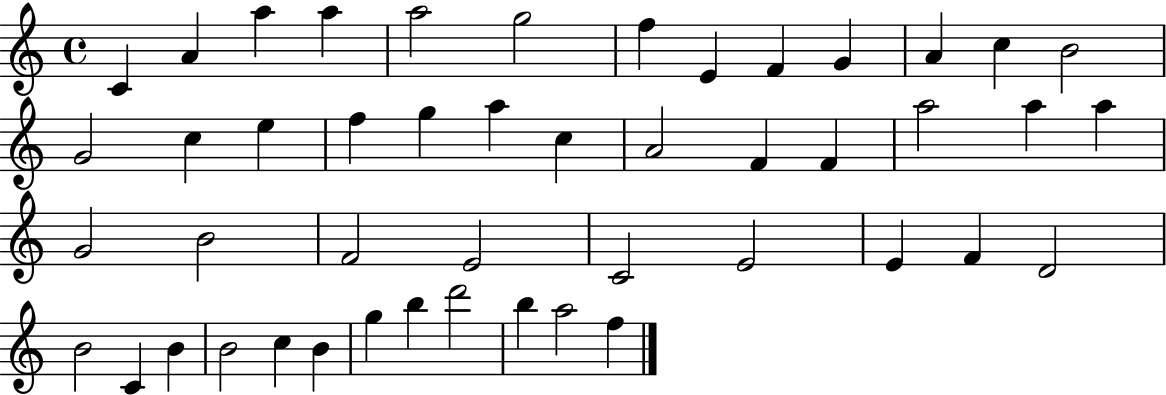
X:1
T:
M:C
L:1/8
K:C
C2 A2 a2 a2 | a4 g4 | f2 E2 F2 G2 | A2 c2 B4 |
G4 c2 e2 | f2 g2 a2 c2 | A4 F2 F2 | a4 a2 a2 |
G4 B4 | F4 E4 | C4 E4 | E2 F2 D4 |
B4 C2 B2 | B4 c2 B2 | g2 b2 d'4 | b2 a4 f2 |]